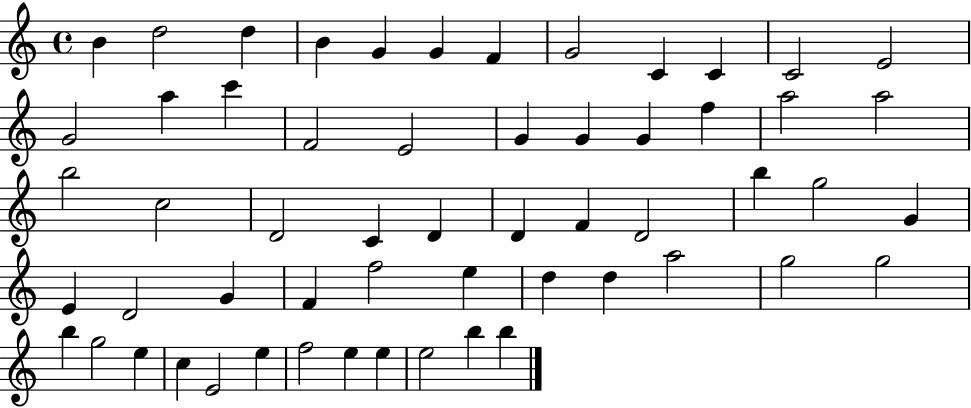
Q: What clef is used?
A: treble